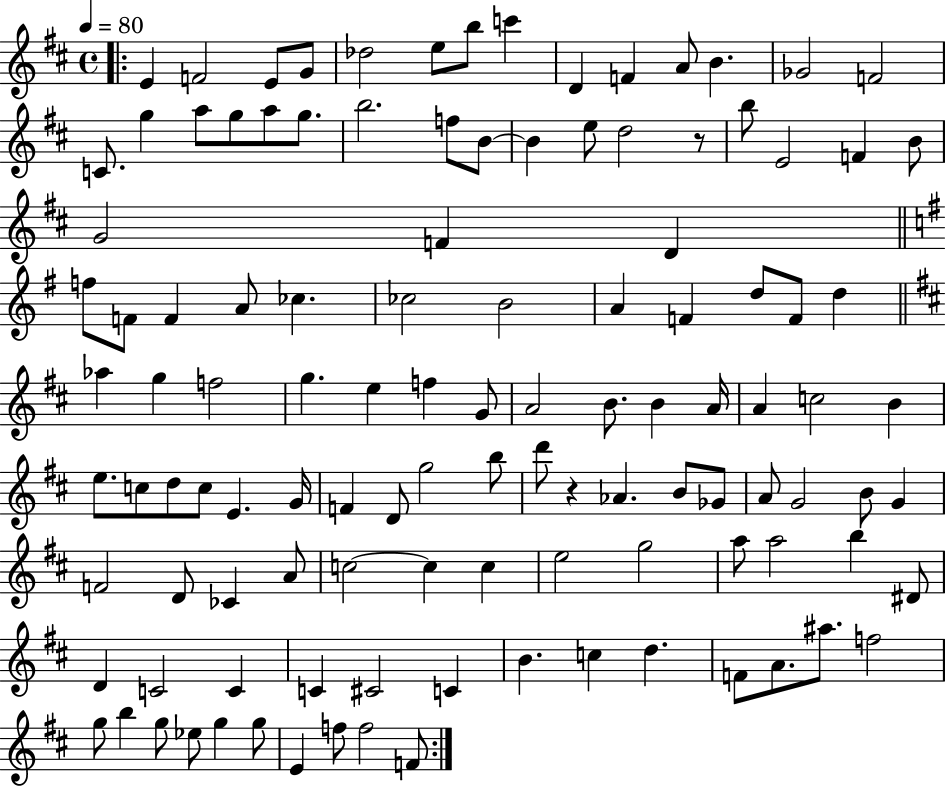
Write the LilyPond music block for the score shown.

{
  \clef treble
  \time 4/4
  \defaultTimeSignature
  \key d \major
  \tempo 4 = 80
  \repeat volta 2 { \bar ".|:" e'4 f'2 e'8 g'8 | des''2 e''8 b''8 c'''4 | d'4 f'4 a'8 b'4. | ges'2 f'2 | \break c'8. g''4 a''8 g''8 a''8 g''8. | b''2. f''8 b'8~ | b'4 e''8 d''2 r8 | b''8 e'2 f'4 b'8 | \break g'2 f'4 d'4 | \bar "||" \break \key g \major f''8 f'8 f'4 a'8 ces''4. | ces''2 b'2 | a'4 f'4 d''8 f'8 d''4 | \bar "||" \break \key d \major aes''4 g''4 f''2 | g''4. e''4 f''4 g'8 | a'2 b'8. b'4 a'16 | a'4 c''2 b'4 | \break e''8. c''8 d''8 c''8 e'4. g'16 | f'4 d'8 g''2 b''8 | d'''8 r4 aes'4. b'8 ges'8 | a'8 g'2 b'8 g'4 | \break f'2 d'8 ces'4 a'8 | c''2~ c''4 c''4 | e''2 g''2 | a''8 a''2 b''4 dis'8 | \break d'4 c'2 c'4 | c'4 cis'2 c'4 | b'4. c''4 d''4. | f'8 a'8. ais''8. f''2 | \break g''8 b''4 g''8 ees''8 g''4 g''8 | e'4 f''8 f''2 f'8 | }
}